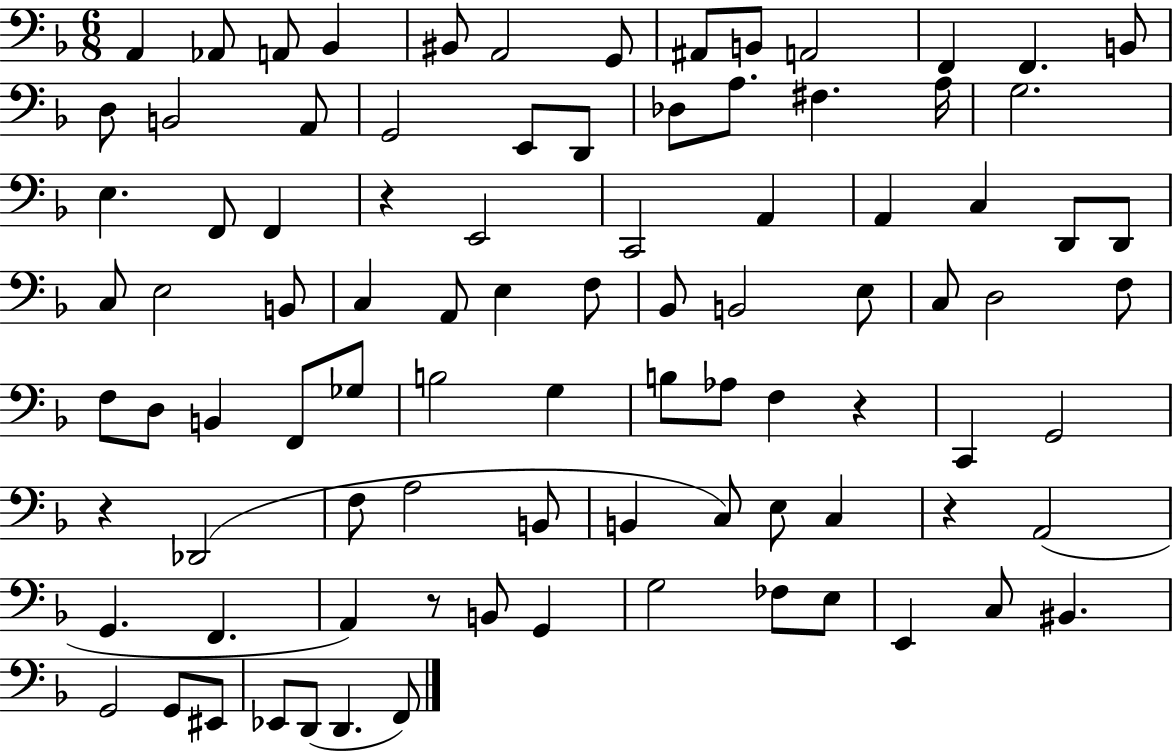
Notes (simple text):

A2/q Ab2/e A2/e Bb2/q B#2/e A2/h G2/e A#2/e B2/e A2/h F2/q F2/q. B2/e D3/e B2/h A2/e G2/h E2/e D2/e Db3/e A3/e. F#3/q. A3/s G3/h. E3/q. F2/e F2/q R/q E2/h C2/h A2/q A2/q C3/q D2/e D2/e C3/e E3/h B2/e C3/q A2/e E3/q F3/e Bb2/e B2/h E3/e C3/e D3/h F3/e F3/e D3/e B2/q F2/e Gb3/e B3/h G3/q B3/e Ab3/e F3/q R/q C2/q G2/h R/q Db2/h F3/e A3/h B2/e B2/q C3/e E3/e C3/q R/q A2/h G2/q. F2/q. A2/q R/e B2/e G2/q G3/h Fb3/e E3/e E2/q C3/e B#2/q. G2/h G2/e E#2/e Eb2/e D2/e D2/q. F2/e